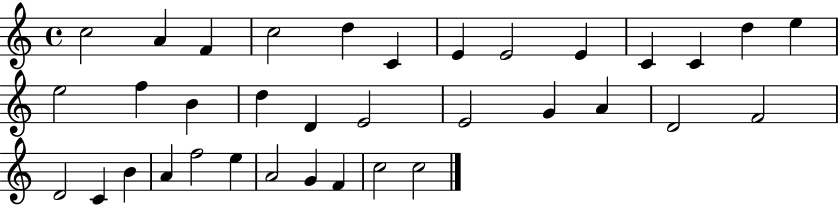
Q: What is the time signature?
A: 4/4